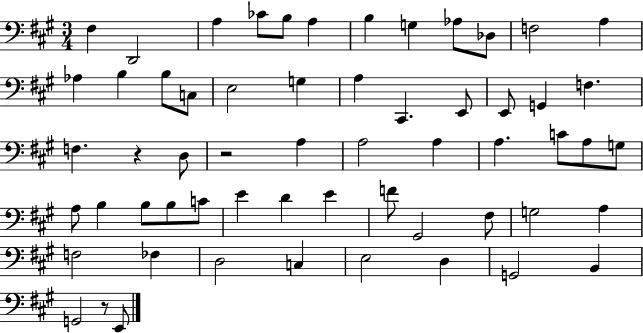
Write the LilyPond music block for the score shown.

{
  \clef bass
  \numericTimeSignature
  \time 3/4
  \key a \major
  fis4 d,2 | a4 ces'8 b8 a4 | b4 g4 aes8 des8 | f2 a4 | \break aes4 b4 b8 c8 | e2 g4 | a4 cis,4. e,8 | e,8 g,4 f4. | \break f4. r4 d8 | r2 a4 | a2 a4 | a4. c'8 a8 g8 | \break a8 b4 b8 b8 c'8 | e'4 d'4 e'4 | f'8 gis,2 fis8 | g2 a4 | \break f2 fes4 | d2 c4 | e2 d4 | g,2 b,4 | \break g,2 r8 e,8 | \bar "|."
}